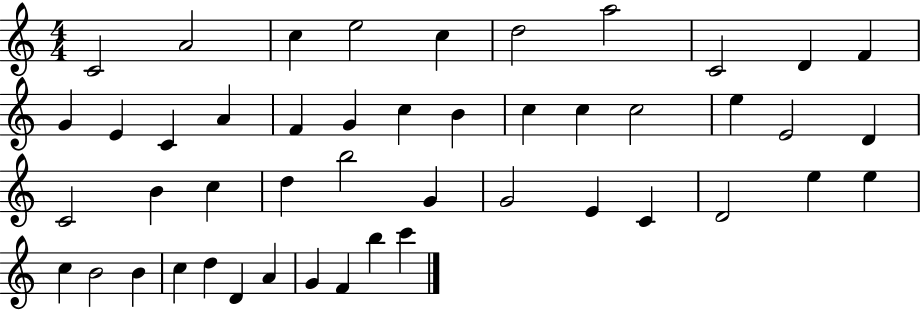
C4/h A4/h C5/q E5/h C5/q D5/h A5/h C4/h D4/q F4/q G4/q E4/q C4/q A4/q F4/q G4/q C5/q B4/q C5/q C5/q C5/h E5/q E4/h D4/q C4/h B4/q C5/q D5/q B5/h G4/q G4/h E4/q C4/q D4/h E5/q E5/q C5/q B4/h B4/q C5/q D5/q D4/q A4/q G4/q F4/q B5/q C6/q